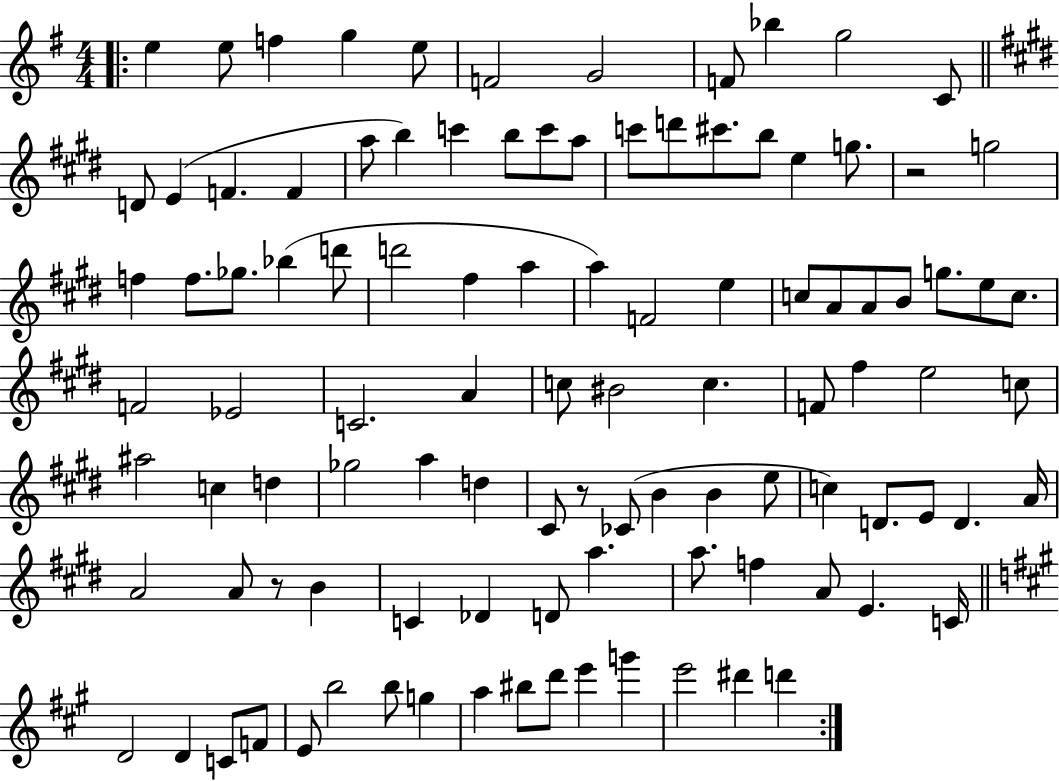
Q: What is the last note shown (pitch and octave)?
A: D6